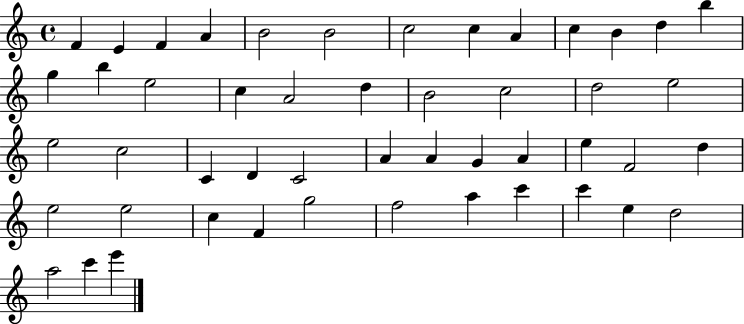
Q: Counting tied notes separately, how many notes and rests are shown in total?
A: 49